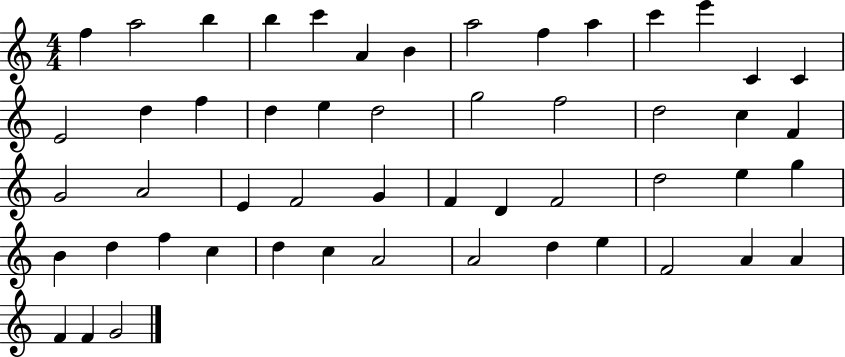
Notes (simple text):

F5/q A5/h B5/q B5/q C6/q A4/q B4/q A5/h F5/q A5/q C6/q E6/q C4/q C4/q E4/h D5/q F5/q D5/q E5/q D5/h G5/h F5/h D5/h C5/q F4/q G4/h A4/h E4/q F4/h G4/q F4/q D4/q F4/h D5/h E5/q G5/q B4/q D5/q F5/q C5/q D5/q C5/q A4/h A4/h D5/q E5/q F4/h A4/q A4/q F4/q F4/q G4/h